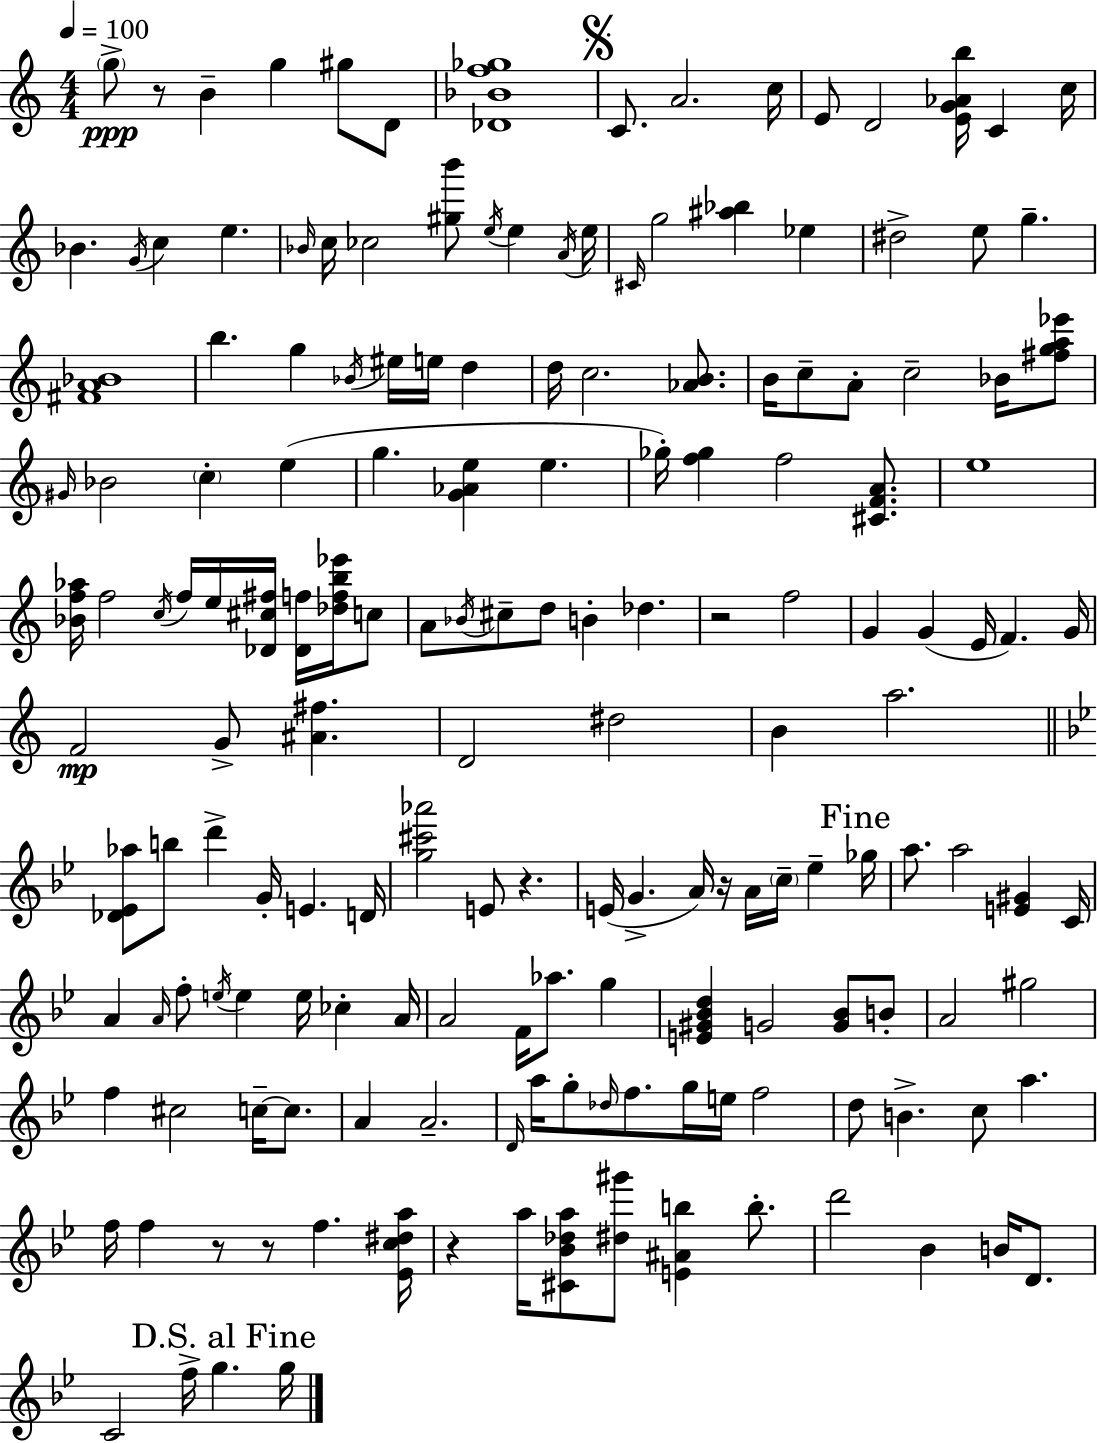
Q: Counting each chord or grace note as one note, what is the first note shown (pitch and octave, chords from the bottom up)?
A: G5